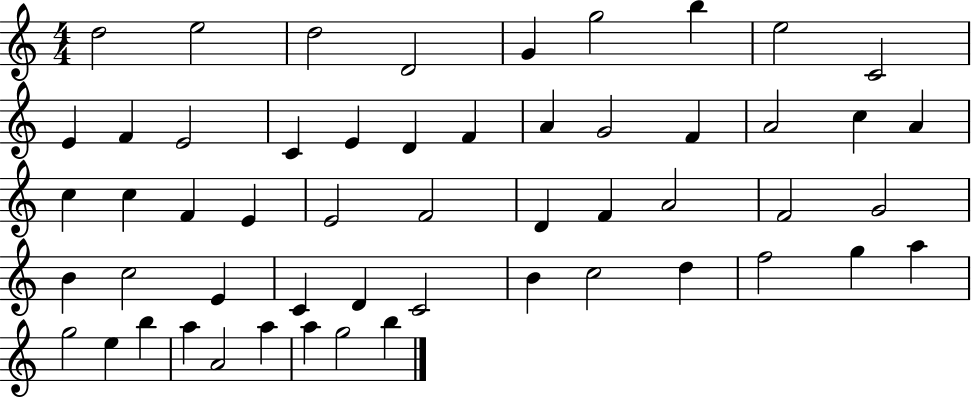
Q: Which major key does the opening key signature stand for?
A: C major